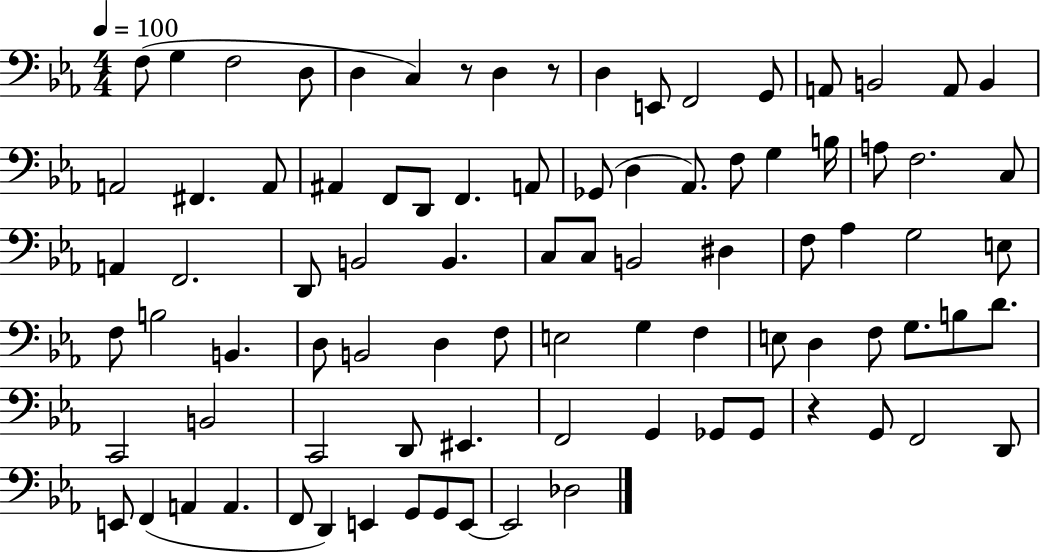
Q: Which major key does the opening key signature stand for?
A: Eb major